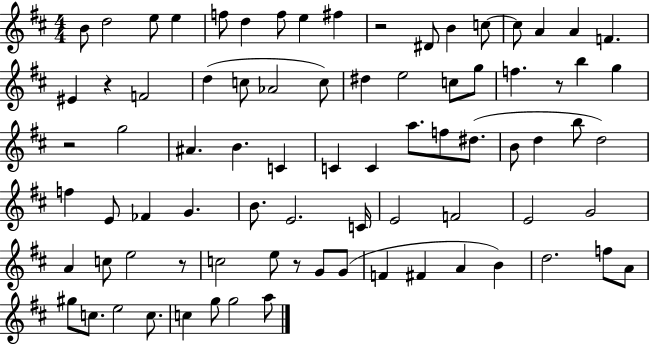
B4/e D5/h E5/e E5/q F5/e D5/q F5/e E5/q F#5/q R/h D#4/e B4/q C5/e C5/e A4/q A4/q F4/q. E#4/q R/q F4/h D5/q C5/e Ab4/h C5/e D#5/q E5/h C5/e G5/e F5/q. R/e B5/q G5/q R/h G5/h A#4/q. B4/q. C4/q C4/q C4/q A5/e. F5/e D#5/e. B4/e D5/q B5/e D5/h F5/q E4/e Fb4/q G4/q. B4/e. E4/h. C4/s E4/h F4/h E4/h G4/h A4/q C5/e E5/h R/e C5/h E5/e R/e G4/e G4/e F4/q F#4/q A4/q B4/q D5/h. F5/e A4/e G#5/e C5/e. E5/h C5/e. C5/q G5/e G5/h A5/e